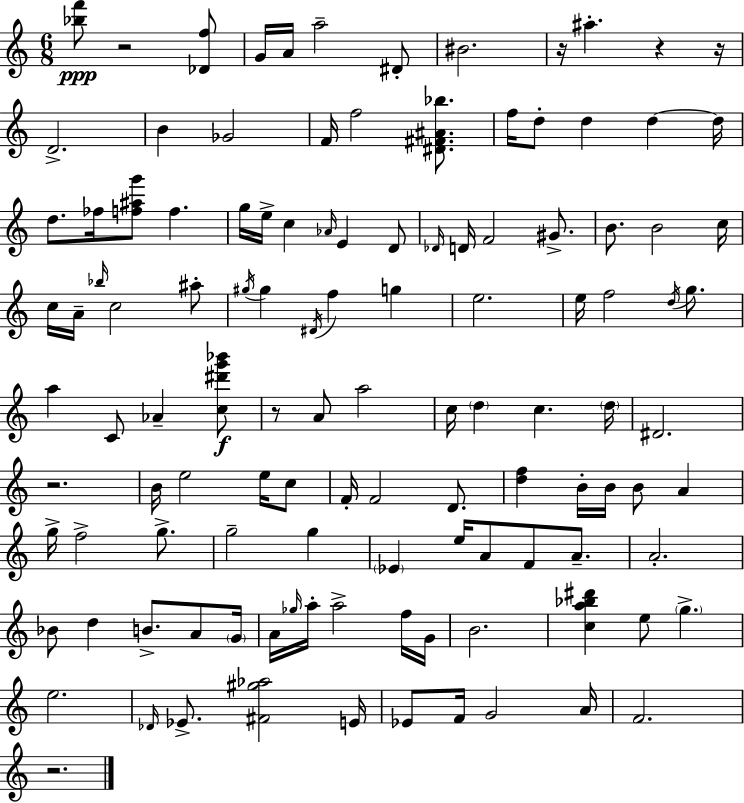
[Bb5,F6]/e R/h [Db4,F5]/e G4/s A4/s A5/h D#4/e B#4/h. R/s A#5/q. R/q R/s D4/h. B4/q Gb4/h F4/s F5/h [D#4,F#4,A#4,Bb5]/e. F5/s D5/e D5/q D5/q D5/s D5/e. Fb5/s [F5,A#5,G6]/e F5/q. G5/s E5/s C5/q {Ab4/s} E4/q D4/e {Db4/s} D4/s F4/h G#4/e. B4/e. B4/h C5/s C5/s A4/s {Bb5/s} C5/h A#5/e {G#5/s} G#5/q {D#4/s} F5/q G5/q E5/h. E5/s F5/h {D5/s} G5/e. A5/q C4/e Ab4/q [C5,D#6,G6,Bb6]/e R/e A4/e A5/h C5/s D5/q C5/q. D5/s D#4/h. R/h. B4/s E5/h E5/s C5/e F4/s F4/h D4/e. [D5,F5]/q B4/s B4/s B4/e A4/q G5/s F5/h G5/e. G5/h G5/q Eb4/q E5/s A4/e F4/e A4/e. A4/h. Bb4/e D5/q B4/e. A4/e G4/s A4/s {Gb5/s} A5/s A5/h F5/s G4/s B4/h. [C5,A5,Bb5,D#6]/q E5/e G5/q. E5/h. {Db4/s} Eb4/e. [F#4,G#5,Ab5]/h E4/s Eb4/e F4/s G4/h A4/s F4/h. R/h.